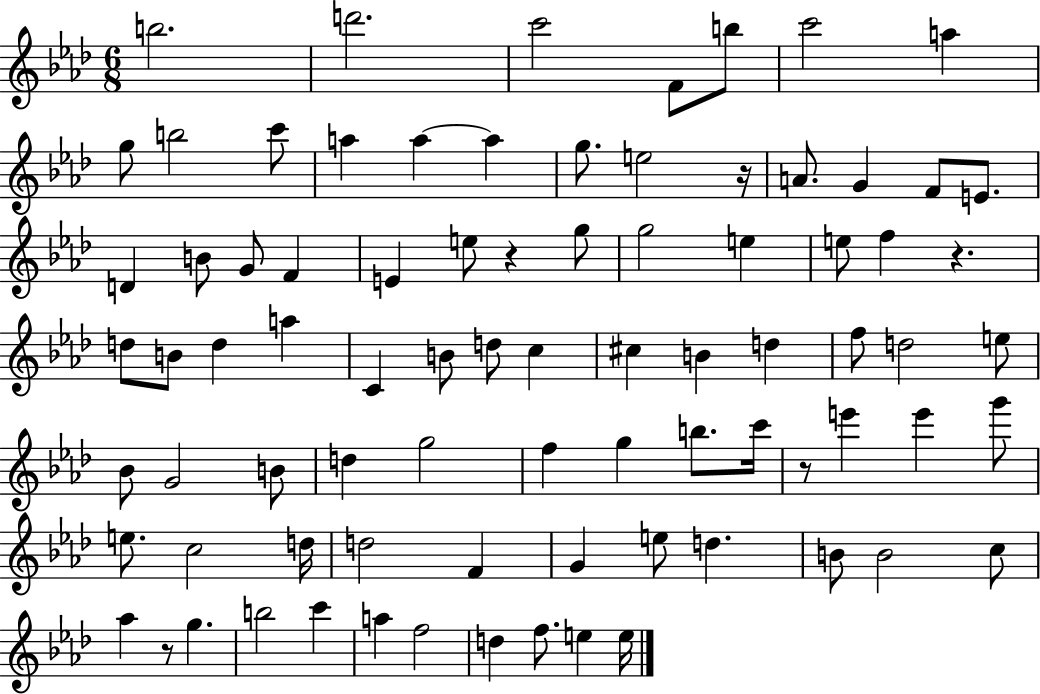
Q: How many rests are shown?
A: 5